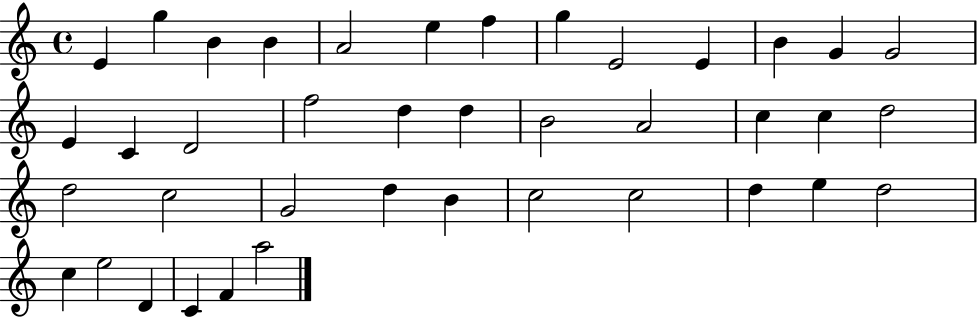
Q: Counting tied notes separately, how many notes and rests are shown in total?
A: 40